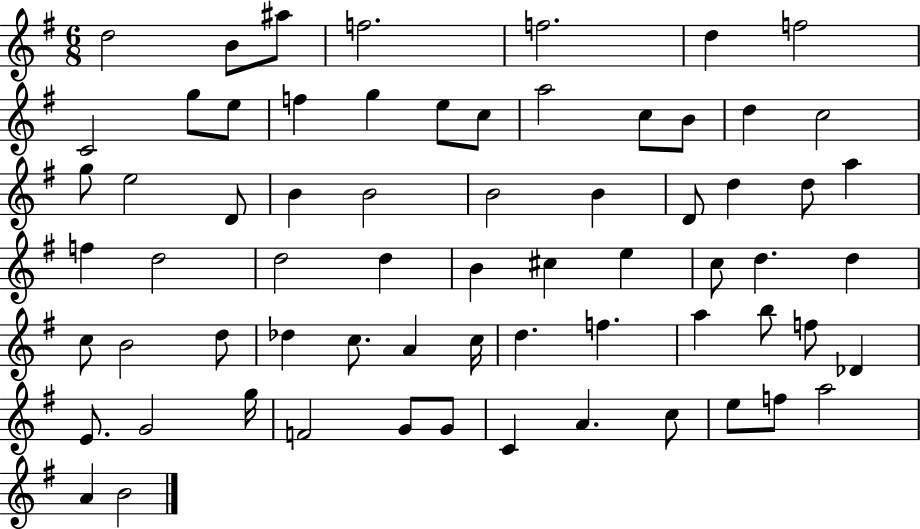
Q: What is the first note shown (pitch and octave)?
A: D5